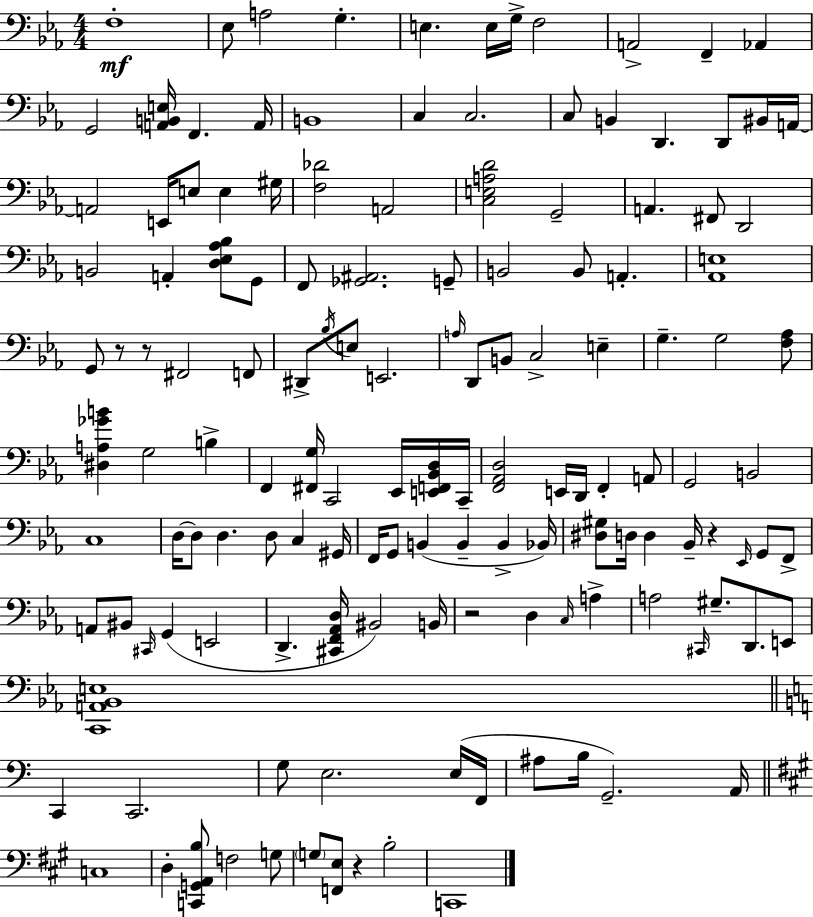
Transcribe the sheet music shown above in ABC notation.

X:1
T:
M:4/4
L:1/8
K:Eb clef=bass
!mf!.F,8 | E, =A,4 .G,3 | =E,3 =E,/2 !accent!G,/2 F,4 | !accent!=A,,4 !tenuto!F,,2 _A,,2 |
G,,4 [=A,,=B,,=E,]/2 F,,3 =A,,/2 | =B,,8 | C,2 C,6 | C, =B,,2 D,,3 D,, ^B,,/2 =A,,/2- |
=A,,4 =E,,/2 =E, =E,2 ^G,/2 | [F,_D]4 =A,,4 | [C,=E,=A,D]4 !tenuto!G,,4 | =A,,3 ^F,, D,,4 |
=B,,4 .=A,,2 [D,E,_A,_B,] G,, | F,, [_G,,^A,,]6 !tenuto!=G,, | =B,,4 =B,, .=A,,3 | [A,,=E,]8 |
G,, z z ^F,,4 =F,, | !accent!^D,, {/B,/2} =E, =E,,6 | {=A,/2} D,, =B,, !accent!C,4 !tenuto!=E,2 | !tenuto!G,3 G,4 [F,A,] |
[^D,=A,_G=B]2 =G,4 !accent!=B,2 | F,,2 [^F,,G,]/2 C,,4 E,,/2 [=E,,=F,,B,,D,]/2 !tenuto!C,,/2 | [F,,A,,D,]4 =E,,/2 D,,/2 .F,,2 =A,, | G,,4 =B,,4 |
C,8 | D,/2- D, D,3 D, C,2 ^G,,/2 | F,,/2 G,, (=B,,2 !tenuto!=B,,2 !accent!=B,,2 _B,,/2) | [^D,^G,] =D,/2 =D,2 !tenuto!B,,/2 z2 {E,,/2} =G,, !accent!F,, |
=A,, ^B,, {^C,,/2} (G,,2 =E,,4 | !accent!D,,3 [^C,,F,,A,,D,]/2 ^B,,4) =B,,/2 | z4 D,2 {C,/2} !accent!=A,2 | =A,4 {^C,,/2} !tenuto!^G,3/2 D,,3/2 =E,, |
[C,,=A,,B,,=E,]8 ||
K:C clef=bass
C,,2 C,,6 | G, E,6 (E,/2 F,,/2 | ^A, B,/2 !tenuto!G,,6) =A,,/2 ||
K:A clef=bass
=C,8 | .D,2 [=C,,=G,,A,,B,] =F,4 =G, | =G, [=F,,E,] z2 .B,4 | =C,,8 |]